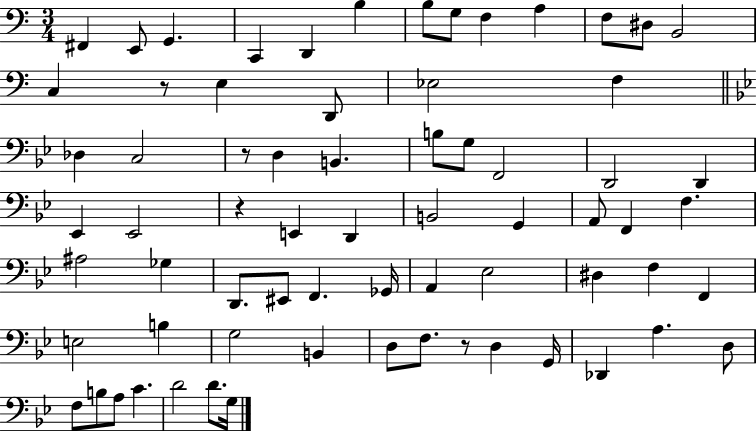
{
  \clef bass
  \numericTimeSignature
  \time 3/4
  \key c \major
  fis,4 e,8 g,4. | c,4 d,4 b4 | b8 g8 f4 a4 | f8 dis8 b,2 | \break c4 r8 e4 d,8 | ees2 f4 | \bar "||" \break \key g \minor des4 c2 | r8 d4 b,4. | b8 g8 f,2 | d,2 d,4 | \break ees,4 ees,2 | r4 e,4 d,4 | b,2 g,4 | a,8 f,4 f4. | \break ais2 ges4 | d,8. eis,8 f,4. ges,16 | a,4 ees2 | dis4 f4 f,4 | \break e2 b4 | g2 b,4 | d8 f8. r8 d4 g,16 | des,4 a4. d8 | \break f8 b8 a8 c'4. | d'2 d'8. g16 | \bar "|."
}